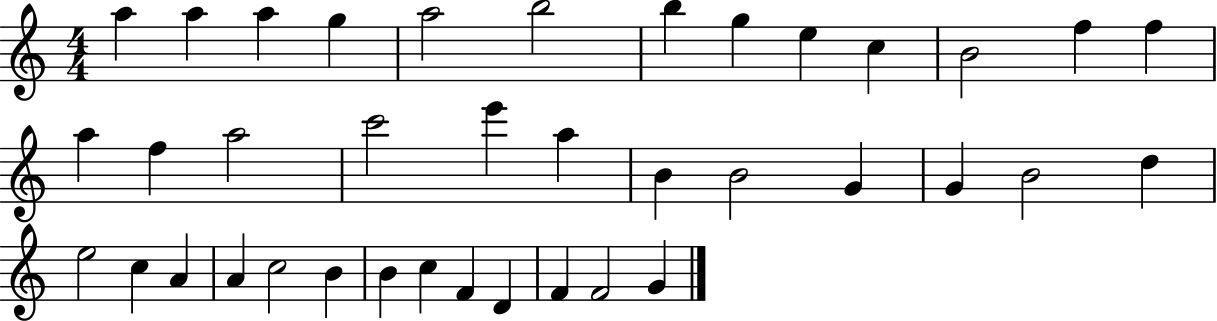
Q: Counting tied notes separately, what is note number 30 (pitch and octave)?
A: C5